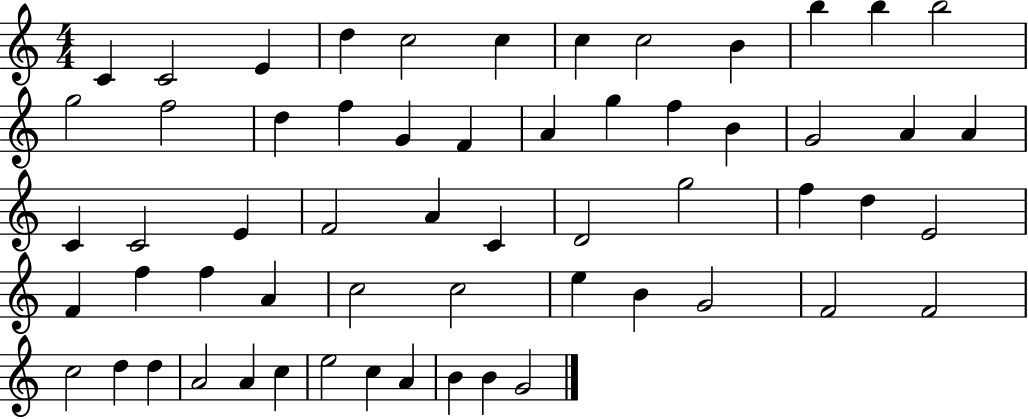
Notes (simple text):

C4/q C4/h E4/q D5/q C5/h C5/q C5/q C5/h B4/q B5/q B5/q B5/h G5/h F5/h D5/q F5/q G4/q F4/q A4/q G5/q F5/q B4/q G4/h A4/q A4/q C4/q C4/h E4/q F4/h A4/q C4/q D4/h G5/h F5/q D5/q E4/h F4/q F5/q F5/q A4/q C5/h C5/h E5/q B4/q G4/h F4/h F4/h C5/h D5/q D5/q A4/h A4/q C5/q E5/h C5/q A4/q B4/q B4/q G4/h